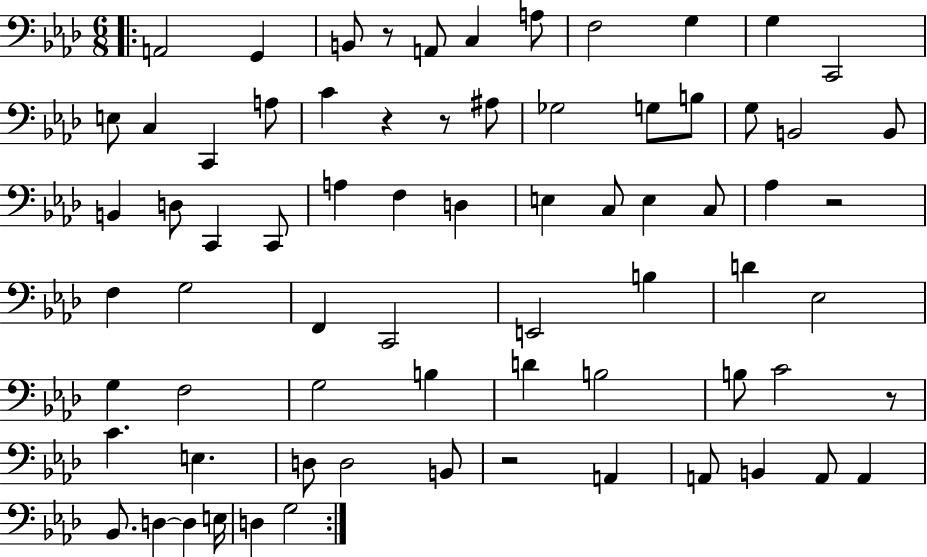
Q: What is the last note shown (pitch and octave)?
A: G3